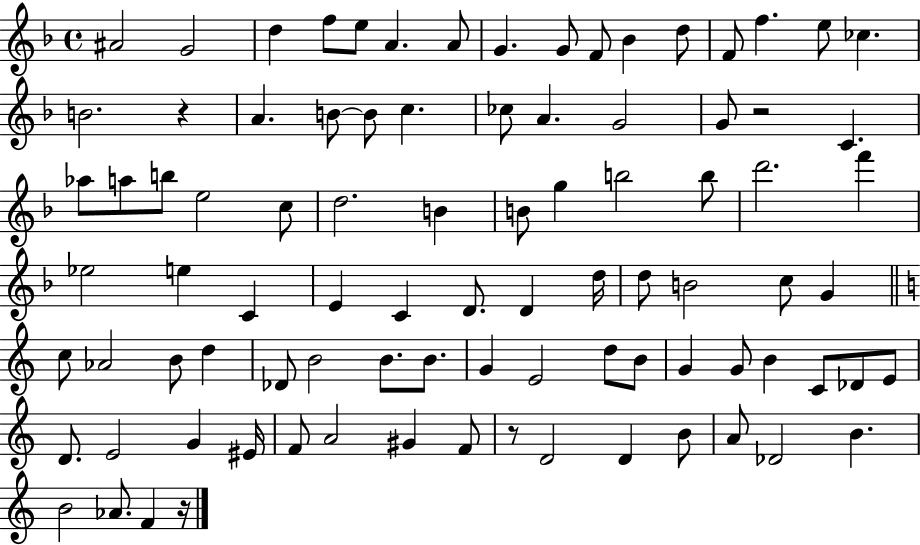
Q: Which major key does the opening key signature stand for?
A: F major